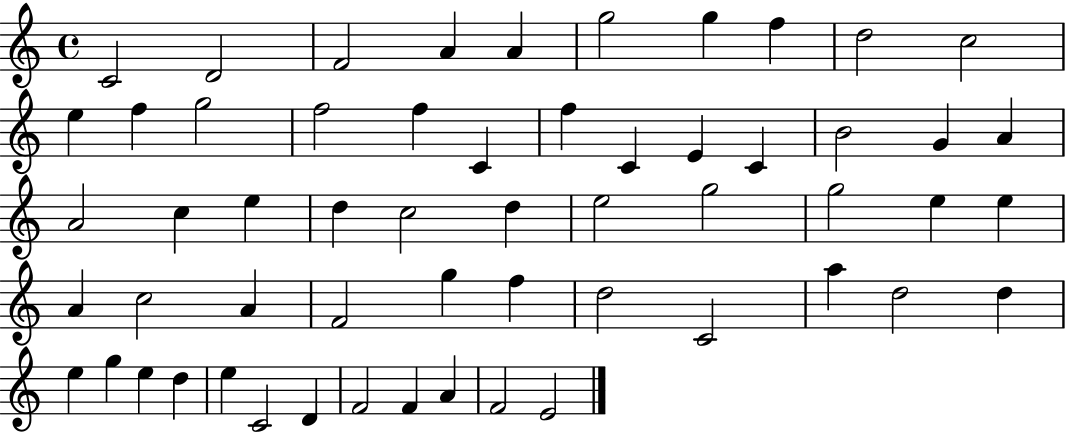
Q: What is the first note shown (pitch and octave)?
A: C4